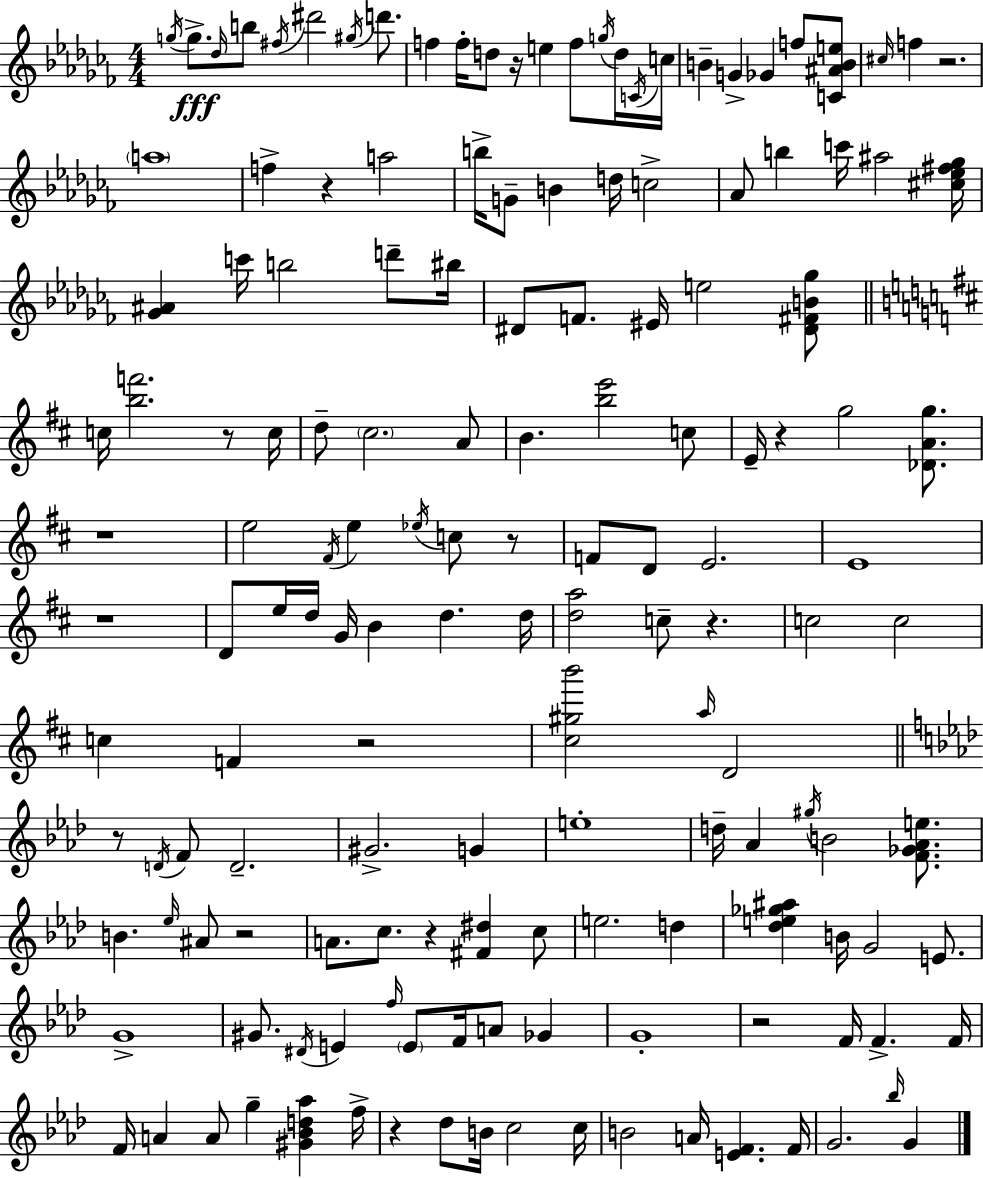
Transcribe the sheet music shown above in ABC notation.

X:1
T:
M:4/4
L:1/8
K:Abm
{/=g/2} !fff!!accent!=g3/2 {d/2} =b {/^f/2} ^d'4 {/^g/2} =d'3/2 | =f2 .=f/2 =d z/2 =e2 =f {/=g/2} =d/2 {/=C/2} =c/2 | !tenuto!=B2 !accent!=G2 _G2 =f [=C^A=B=e] | {^c/2} =f2 z6 |
=a8 | !accent!=f2 z2 =a4 | !accent!=b/2 !tenuto!=G =B2 =d/2 !accent!=c4 | A =b2 =c'/2 ^a4 [^ce^fg]/2 |
[G^A]2 =c'/2 =b4 !tenuto!=d' ^b/2 | ^D =F3/2 ^E/2 =e4 [^D^F=Bg] ||
K:Bm
=c/2 [b=f']6 z =c/2 | !tenuto!d c6 A | B3 [be']4 =c | !tenuto!E/2 z2 g4 [_DAg]3/2 |
z8 | e4 {/F/2} e2 {/_e/2} =c z | =F D E6 | E8 |
z8 | D e/2 d/2 G/2 B2 d3 d/2 | [da]4 !tenuto!=c z3 | =c4 =c4 |
=c2 =F2 z4 | [c^gb']4 {a/2} D4 ||
K:Fm
z {/=D/2} F !tenuto!=D6 | !accent!^G6 =G2 | .=e8 | !tenuto!=d/2 A2 {/^g/2} =B4 [F_GA=e]3/2 |
=B3 {e/2} ^A z4 | =A3/2 c3/2 z2 [^F^d]2 c | =e6 =d2 | [d=e_g^a]2 =B/2 =G4 =E3/2 |
!accent!G8 | ^G3/2 {/^D/2} =E2 {f/2} =E F/2 =A _G2 | .G8 | z4 F/2 !accent!F3 F/2 |
F/2 =A2 =A !tenuto!g2 [^GB=d_a]2 !accent!f/2 | z2 d =B/2 c4 c/2 | =B4 =A/2 [=EF]3 F/2 | G6 {b/2} G2 |]